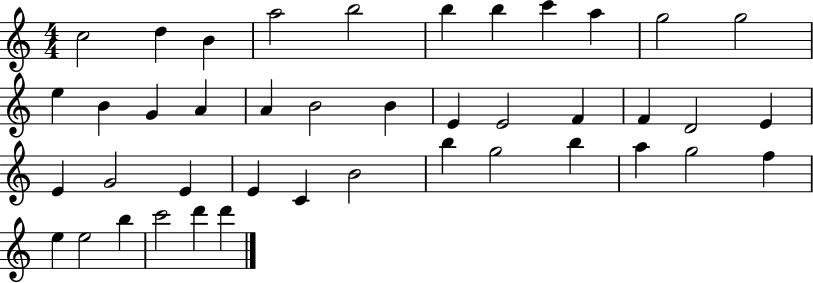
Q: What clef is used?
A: treble